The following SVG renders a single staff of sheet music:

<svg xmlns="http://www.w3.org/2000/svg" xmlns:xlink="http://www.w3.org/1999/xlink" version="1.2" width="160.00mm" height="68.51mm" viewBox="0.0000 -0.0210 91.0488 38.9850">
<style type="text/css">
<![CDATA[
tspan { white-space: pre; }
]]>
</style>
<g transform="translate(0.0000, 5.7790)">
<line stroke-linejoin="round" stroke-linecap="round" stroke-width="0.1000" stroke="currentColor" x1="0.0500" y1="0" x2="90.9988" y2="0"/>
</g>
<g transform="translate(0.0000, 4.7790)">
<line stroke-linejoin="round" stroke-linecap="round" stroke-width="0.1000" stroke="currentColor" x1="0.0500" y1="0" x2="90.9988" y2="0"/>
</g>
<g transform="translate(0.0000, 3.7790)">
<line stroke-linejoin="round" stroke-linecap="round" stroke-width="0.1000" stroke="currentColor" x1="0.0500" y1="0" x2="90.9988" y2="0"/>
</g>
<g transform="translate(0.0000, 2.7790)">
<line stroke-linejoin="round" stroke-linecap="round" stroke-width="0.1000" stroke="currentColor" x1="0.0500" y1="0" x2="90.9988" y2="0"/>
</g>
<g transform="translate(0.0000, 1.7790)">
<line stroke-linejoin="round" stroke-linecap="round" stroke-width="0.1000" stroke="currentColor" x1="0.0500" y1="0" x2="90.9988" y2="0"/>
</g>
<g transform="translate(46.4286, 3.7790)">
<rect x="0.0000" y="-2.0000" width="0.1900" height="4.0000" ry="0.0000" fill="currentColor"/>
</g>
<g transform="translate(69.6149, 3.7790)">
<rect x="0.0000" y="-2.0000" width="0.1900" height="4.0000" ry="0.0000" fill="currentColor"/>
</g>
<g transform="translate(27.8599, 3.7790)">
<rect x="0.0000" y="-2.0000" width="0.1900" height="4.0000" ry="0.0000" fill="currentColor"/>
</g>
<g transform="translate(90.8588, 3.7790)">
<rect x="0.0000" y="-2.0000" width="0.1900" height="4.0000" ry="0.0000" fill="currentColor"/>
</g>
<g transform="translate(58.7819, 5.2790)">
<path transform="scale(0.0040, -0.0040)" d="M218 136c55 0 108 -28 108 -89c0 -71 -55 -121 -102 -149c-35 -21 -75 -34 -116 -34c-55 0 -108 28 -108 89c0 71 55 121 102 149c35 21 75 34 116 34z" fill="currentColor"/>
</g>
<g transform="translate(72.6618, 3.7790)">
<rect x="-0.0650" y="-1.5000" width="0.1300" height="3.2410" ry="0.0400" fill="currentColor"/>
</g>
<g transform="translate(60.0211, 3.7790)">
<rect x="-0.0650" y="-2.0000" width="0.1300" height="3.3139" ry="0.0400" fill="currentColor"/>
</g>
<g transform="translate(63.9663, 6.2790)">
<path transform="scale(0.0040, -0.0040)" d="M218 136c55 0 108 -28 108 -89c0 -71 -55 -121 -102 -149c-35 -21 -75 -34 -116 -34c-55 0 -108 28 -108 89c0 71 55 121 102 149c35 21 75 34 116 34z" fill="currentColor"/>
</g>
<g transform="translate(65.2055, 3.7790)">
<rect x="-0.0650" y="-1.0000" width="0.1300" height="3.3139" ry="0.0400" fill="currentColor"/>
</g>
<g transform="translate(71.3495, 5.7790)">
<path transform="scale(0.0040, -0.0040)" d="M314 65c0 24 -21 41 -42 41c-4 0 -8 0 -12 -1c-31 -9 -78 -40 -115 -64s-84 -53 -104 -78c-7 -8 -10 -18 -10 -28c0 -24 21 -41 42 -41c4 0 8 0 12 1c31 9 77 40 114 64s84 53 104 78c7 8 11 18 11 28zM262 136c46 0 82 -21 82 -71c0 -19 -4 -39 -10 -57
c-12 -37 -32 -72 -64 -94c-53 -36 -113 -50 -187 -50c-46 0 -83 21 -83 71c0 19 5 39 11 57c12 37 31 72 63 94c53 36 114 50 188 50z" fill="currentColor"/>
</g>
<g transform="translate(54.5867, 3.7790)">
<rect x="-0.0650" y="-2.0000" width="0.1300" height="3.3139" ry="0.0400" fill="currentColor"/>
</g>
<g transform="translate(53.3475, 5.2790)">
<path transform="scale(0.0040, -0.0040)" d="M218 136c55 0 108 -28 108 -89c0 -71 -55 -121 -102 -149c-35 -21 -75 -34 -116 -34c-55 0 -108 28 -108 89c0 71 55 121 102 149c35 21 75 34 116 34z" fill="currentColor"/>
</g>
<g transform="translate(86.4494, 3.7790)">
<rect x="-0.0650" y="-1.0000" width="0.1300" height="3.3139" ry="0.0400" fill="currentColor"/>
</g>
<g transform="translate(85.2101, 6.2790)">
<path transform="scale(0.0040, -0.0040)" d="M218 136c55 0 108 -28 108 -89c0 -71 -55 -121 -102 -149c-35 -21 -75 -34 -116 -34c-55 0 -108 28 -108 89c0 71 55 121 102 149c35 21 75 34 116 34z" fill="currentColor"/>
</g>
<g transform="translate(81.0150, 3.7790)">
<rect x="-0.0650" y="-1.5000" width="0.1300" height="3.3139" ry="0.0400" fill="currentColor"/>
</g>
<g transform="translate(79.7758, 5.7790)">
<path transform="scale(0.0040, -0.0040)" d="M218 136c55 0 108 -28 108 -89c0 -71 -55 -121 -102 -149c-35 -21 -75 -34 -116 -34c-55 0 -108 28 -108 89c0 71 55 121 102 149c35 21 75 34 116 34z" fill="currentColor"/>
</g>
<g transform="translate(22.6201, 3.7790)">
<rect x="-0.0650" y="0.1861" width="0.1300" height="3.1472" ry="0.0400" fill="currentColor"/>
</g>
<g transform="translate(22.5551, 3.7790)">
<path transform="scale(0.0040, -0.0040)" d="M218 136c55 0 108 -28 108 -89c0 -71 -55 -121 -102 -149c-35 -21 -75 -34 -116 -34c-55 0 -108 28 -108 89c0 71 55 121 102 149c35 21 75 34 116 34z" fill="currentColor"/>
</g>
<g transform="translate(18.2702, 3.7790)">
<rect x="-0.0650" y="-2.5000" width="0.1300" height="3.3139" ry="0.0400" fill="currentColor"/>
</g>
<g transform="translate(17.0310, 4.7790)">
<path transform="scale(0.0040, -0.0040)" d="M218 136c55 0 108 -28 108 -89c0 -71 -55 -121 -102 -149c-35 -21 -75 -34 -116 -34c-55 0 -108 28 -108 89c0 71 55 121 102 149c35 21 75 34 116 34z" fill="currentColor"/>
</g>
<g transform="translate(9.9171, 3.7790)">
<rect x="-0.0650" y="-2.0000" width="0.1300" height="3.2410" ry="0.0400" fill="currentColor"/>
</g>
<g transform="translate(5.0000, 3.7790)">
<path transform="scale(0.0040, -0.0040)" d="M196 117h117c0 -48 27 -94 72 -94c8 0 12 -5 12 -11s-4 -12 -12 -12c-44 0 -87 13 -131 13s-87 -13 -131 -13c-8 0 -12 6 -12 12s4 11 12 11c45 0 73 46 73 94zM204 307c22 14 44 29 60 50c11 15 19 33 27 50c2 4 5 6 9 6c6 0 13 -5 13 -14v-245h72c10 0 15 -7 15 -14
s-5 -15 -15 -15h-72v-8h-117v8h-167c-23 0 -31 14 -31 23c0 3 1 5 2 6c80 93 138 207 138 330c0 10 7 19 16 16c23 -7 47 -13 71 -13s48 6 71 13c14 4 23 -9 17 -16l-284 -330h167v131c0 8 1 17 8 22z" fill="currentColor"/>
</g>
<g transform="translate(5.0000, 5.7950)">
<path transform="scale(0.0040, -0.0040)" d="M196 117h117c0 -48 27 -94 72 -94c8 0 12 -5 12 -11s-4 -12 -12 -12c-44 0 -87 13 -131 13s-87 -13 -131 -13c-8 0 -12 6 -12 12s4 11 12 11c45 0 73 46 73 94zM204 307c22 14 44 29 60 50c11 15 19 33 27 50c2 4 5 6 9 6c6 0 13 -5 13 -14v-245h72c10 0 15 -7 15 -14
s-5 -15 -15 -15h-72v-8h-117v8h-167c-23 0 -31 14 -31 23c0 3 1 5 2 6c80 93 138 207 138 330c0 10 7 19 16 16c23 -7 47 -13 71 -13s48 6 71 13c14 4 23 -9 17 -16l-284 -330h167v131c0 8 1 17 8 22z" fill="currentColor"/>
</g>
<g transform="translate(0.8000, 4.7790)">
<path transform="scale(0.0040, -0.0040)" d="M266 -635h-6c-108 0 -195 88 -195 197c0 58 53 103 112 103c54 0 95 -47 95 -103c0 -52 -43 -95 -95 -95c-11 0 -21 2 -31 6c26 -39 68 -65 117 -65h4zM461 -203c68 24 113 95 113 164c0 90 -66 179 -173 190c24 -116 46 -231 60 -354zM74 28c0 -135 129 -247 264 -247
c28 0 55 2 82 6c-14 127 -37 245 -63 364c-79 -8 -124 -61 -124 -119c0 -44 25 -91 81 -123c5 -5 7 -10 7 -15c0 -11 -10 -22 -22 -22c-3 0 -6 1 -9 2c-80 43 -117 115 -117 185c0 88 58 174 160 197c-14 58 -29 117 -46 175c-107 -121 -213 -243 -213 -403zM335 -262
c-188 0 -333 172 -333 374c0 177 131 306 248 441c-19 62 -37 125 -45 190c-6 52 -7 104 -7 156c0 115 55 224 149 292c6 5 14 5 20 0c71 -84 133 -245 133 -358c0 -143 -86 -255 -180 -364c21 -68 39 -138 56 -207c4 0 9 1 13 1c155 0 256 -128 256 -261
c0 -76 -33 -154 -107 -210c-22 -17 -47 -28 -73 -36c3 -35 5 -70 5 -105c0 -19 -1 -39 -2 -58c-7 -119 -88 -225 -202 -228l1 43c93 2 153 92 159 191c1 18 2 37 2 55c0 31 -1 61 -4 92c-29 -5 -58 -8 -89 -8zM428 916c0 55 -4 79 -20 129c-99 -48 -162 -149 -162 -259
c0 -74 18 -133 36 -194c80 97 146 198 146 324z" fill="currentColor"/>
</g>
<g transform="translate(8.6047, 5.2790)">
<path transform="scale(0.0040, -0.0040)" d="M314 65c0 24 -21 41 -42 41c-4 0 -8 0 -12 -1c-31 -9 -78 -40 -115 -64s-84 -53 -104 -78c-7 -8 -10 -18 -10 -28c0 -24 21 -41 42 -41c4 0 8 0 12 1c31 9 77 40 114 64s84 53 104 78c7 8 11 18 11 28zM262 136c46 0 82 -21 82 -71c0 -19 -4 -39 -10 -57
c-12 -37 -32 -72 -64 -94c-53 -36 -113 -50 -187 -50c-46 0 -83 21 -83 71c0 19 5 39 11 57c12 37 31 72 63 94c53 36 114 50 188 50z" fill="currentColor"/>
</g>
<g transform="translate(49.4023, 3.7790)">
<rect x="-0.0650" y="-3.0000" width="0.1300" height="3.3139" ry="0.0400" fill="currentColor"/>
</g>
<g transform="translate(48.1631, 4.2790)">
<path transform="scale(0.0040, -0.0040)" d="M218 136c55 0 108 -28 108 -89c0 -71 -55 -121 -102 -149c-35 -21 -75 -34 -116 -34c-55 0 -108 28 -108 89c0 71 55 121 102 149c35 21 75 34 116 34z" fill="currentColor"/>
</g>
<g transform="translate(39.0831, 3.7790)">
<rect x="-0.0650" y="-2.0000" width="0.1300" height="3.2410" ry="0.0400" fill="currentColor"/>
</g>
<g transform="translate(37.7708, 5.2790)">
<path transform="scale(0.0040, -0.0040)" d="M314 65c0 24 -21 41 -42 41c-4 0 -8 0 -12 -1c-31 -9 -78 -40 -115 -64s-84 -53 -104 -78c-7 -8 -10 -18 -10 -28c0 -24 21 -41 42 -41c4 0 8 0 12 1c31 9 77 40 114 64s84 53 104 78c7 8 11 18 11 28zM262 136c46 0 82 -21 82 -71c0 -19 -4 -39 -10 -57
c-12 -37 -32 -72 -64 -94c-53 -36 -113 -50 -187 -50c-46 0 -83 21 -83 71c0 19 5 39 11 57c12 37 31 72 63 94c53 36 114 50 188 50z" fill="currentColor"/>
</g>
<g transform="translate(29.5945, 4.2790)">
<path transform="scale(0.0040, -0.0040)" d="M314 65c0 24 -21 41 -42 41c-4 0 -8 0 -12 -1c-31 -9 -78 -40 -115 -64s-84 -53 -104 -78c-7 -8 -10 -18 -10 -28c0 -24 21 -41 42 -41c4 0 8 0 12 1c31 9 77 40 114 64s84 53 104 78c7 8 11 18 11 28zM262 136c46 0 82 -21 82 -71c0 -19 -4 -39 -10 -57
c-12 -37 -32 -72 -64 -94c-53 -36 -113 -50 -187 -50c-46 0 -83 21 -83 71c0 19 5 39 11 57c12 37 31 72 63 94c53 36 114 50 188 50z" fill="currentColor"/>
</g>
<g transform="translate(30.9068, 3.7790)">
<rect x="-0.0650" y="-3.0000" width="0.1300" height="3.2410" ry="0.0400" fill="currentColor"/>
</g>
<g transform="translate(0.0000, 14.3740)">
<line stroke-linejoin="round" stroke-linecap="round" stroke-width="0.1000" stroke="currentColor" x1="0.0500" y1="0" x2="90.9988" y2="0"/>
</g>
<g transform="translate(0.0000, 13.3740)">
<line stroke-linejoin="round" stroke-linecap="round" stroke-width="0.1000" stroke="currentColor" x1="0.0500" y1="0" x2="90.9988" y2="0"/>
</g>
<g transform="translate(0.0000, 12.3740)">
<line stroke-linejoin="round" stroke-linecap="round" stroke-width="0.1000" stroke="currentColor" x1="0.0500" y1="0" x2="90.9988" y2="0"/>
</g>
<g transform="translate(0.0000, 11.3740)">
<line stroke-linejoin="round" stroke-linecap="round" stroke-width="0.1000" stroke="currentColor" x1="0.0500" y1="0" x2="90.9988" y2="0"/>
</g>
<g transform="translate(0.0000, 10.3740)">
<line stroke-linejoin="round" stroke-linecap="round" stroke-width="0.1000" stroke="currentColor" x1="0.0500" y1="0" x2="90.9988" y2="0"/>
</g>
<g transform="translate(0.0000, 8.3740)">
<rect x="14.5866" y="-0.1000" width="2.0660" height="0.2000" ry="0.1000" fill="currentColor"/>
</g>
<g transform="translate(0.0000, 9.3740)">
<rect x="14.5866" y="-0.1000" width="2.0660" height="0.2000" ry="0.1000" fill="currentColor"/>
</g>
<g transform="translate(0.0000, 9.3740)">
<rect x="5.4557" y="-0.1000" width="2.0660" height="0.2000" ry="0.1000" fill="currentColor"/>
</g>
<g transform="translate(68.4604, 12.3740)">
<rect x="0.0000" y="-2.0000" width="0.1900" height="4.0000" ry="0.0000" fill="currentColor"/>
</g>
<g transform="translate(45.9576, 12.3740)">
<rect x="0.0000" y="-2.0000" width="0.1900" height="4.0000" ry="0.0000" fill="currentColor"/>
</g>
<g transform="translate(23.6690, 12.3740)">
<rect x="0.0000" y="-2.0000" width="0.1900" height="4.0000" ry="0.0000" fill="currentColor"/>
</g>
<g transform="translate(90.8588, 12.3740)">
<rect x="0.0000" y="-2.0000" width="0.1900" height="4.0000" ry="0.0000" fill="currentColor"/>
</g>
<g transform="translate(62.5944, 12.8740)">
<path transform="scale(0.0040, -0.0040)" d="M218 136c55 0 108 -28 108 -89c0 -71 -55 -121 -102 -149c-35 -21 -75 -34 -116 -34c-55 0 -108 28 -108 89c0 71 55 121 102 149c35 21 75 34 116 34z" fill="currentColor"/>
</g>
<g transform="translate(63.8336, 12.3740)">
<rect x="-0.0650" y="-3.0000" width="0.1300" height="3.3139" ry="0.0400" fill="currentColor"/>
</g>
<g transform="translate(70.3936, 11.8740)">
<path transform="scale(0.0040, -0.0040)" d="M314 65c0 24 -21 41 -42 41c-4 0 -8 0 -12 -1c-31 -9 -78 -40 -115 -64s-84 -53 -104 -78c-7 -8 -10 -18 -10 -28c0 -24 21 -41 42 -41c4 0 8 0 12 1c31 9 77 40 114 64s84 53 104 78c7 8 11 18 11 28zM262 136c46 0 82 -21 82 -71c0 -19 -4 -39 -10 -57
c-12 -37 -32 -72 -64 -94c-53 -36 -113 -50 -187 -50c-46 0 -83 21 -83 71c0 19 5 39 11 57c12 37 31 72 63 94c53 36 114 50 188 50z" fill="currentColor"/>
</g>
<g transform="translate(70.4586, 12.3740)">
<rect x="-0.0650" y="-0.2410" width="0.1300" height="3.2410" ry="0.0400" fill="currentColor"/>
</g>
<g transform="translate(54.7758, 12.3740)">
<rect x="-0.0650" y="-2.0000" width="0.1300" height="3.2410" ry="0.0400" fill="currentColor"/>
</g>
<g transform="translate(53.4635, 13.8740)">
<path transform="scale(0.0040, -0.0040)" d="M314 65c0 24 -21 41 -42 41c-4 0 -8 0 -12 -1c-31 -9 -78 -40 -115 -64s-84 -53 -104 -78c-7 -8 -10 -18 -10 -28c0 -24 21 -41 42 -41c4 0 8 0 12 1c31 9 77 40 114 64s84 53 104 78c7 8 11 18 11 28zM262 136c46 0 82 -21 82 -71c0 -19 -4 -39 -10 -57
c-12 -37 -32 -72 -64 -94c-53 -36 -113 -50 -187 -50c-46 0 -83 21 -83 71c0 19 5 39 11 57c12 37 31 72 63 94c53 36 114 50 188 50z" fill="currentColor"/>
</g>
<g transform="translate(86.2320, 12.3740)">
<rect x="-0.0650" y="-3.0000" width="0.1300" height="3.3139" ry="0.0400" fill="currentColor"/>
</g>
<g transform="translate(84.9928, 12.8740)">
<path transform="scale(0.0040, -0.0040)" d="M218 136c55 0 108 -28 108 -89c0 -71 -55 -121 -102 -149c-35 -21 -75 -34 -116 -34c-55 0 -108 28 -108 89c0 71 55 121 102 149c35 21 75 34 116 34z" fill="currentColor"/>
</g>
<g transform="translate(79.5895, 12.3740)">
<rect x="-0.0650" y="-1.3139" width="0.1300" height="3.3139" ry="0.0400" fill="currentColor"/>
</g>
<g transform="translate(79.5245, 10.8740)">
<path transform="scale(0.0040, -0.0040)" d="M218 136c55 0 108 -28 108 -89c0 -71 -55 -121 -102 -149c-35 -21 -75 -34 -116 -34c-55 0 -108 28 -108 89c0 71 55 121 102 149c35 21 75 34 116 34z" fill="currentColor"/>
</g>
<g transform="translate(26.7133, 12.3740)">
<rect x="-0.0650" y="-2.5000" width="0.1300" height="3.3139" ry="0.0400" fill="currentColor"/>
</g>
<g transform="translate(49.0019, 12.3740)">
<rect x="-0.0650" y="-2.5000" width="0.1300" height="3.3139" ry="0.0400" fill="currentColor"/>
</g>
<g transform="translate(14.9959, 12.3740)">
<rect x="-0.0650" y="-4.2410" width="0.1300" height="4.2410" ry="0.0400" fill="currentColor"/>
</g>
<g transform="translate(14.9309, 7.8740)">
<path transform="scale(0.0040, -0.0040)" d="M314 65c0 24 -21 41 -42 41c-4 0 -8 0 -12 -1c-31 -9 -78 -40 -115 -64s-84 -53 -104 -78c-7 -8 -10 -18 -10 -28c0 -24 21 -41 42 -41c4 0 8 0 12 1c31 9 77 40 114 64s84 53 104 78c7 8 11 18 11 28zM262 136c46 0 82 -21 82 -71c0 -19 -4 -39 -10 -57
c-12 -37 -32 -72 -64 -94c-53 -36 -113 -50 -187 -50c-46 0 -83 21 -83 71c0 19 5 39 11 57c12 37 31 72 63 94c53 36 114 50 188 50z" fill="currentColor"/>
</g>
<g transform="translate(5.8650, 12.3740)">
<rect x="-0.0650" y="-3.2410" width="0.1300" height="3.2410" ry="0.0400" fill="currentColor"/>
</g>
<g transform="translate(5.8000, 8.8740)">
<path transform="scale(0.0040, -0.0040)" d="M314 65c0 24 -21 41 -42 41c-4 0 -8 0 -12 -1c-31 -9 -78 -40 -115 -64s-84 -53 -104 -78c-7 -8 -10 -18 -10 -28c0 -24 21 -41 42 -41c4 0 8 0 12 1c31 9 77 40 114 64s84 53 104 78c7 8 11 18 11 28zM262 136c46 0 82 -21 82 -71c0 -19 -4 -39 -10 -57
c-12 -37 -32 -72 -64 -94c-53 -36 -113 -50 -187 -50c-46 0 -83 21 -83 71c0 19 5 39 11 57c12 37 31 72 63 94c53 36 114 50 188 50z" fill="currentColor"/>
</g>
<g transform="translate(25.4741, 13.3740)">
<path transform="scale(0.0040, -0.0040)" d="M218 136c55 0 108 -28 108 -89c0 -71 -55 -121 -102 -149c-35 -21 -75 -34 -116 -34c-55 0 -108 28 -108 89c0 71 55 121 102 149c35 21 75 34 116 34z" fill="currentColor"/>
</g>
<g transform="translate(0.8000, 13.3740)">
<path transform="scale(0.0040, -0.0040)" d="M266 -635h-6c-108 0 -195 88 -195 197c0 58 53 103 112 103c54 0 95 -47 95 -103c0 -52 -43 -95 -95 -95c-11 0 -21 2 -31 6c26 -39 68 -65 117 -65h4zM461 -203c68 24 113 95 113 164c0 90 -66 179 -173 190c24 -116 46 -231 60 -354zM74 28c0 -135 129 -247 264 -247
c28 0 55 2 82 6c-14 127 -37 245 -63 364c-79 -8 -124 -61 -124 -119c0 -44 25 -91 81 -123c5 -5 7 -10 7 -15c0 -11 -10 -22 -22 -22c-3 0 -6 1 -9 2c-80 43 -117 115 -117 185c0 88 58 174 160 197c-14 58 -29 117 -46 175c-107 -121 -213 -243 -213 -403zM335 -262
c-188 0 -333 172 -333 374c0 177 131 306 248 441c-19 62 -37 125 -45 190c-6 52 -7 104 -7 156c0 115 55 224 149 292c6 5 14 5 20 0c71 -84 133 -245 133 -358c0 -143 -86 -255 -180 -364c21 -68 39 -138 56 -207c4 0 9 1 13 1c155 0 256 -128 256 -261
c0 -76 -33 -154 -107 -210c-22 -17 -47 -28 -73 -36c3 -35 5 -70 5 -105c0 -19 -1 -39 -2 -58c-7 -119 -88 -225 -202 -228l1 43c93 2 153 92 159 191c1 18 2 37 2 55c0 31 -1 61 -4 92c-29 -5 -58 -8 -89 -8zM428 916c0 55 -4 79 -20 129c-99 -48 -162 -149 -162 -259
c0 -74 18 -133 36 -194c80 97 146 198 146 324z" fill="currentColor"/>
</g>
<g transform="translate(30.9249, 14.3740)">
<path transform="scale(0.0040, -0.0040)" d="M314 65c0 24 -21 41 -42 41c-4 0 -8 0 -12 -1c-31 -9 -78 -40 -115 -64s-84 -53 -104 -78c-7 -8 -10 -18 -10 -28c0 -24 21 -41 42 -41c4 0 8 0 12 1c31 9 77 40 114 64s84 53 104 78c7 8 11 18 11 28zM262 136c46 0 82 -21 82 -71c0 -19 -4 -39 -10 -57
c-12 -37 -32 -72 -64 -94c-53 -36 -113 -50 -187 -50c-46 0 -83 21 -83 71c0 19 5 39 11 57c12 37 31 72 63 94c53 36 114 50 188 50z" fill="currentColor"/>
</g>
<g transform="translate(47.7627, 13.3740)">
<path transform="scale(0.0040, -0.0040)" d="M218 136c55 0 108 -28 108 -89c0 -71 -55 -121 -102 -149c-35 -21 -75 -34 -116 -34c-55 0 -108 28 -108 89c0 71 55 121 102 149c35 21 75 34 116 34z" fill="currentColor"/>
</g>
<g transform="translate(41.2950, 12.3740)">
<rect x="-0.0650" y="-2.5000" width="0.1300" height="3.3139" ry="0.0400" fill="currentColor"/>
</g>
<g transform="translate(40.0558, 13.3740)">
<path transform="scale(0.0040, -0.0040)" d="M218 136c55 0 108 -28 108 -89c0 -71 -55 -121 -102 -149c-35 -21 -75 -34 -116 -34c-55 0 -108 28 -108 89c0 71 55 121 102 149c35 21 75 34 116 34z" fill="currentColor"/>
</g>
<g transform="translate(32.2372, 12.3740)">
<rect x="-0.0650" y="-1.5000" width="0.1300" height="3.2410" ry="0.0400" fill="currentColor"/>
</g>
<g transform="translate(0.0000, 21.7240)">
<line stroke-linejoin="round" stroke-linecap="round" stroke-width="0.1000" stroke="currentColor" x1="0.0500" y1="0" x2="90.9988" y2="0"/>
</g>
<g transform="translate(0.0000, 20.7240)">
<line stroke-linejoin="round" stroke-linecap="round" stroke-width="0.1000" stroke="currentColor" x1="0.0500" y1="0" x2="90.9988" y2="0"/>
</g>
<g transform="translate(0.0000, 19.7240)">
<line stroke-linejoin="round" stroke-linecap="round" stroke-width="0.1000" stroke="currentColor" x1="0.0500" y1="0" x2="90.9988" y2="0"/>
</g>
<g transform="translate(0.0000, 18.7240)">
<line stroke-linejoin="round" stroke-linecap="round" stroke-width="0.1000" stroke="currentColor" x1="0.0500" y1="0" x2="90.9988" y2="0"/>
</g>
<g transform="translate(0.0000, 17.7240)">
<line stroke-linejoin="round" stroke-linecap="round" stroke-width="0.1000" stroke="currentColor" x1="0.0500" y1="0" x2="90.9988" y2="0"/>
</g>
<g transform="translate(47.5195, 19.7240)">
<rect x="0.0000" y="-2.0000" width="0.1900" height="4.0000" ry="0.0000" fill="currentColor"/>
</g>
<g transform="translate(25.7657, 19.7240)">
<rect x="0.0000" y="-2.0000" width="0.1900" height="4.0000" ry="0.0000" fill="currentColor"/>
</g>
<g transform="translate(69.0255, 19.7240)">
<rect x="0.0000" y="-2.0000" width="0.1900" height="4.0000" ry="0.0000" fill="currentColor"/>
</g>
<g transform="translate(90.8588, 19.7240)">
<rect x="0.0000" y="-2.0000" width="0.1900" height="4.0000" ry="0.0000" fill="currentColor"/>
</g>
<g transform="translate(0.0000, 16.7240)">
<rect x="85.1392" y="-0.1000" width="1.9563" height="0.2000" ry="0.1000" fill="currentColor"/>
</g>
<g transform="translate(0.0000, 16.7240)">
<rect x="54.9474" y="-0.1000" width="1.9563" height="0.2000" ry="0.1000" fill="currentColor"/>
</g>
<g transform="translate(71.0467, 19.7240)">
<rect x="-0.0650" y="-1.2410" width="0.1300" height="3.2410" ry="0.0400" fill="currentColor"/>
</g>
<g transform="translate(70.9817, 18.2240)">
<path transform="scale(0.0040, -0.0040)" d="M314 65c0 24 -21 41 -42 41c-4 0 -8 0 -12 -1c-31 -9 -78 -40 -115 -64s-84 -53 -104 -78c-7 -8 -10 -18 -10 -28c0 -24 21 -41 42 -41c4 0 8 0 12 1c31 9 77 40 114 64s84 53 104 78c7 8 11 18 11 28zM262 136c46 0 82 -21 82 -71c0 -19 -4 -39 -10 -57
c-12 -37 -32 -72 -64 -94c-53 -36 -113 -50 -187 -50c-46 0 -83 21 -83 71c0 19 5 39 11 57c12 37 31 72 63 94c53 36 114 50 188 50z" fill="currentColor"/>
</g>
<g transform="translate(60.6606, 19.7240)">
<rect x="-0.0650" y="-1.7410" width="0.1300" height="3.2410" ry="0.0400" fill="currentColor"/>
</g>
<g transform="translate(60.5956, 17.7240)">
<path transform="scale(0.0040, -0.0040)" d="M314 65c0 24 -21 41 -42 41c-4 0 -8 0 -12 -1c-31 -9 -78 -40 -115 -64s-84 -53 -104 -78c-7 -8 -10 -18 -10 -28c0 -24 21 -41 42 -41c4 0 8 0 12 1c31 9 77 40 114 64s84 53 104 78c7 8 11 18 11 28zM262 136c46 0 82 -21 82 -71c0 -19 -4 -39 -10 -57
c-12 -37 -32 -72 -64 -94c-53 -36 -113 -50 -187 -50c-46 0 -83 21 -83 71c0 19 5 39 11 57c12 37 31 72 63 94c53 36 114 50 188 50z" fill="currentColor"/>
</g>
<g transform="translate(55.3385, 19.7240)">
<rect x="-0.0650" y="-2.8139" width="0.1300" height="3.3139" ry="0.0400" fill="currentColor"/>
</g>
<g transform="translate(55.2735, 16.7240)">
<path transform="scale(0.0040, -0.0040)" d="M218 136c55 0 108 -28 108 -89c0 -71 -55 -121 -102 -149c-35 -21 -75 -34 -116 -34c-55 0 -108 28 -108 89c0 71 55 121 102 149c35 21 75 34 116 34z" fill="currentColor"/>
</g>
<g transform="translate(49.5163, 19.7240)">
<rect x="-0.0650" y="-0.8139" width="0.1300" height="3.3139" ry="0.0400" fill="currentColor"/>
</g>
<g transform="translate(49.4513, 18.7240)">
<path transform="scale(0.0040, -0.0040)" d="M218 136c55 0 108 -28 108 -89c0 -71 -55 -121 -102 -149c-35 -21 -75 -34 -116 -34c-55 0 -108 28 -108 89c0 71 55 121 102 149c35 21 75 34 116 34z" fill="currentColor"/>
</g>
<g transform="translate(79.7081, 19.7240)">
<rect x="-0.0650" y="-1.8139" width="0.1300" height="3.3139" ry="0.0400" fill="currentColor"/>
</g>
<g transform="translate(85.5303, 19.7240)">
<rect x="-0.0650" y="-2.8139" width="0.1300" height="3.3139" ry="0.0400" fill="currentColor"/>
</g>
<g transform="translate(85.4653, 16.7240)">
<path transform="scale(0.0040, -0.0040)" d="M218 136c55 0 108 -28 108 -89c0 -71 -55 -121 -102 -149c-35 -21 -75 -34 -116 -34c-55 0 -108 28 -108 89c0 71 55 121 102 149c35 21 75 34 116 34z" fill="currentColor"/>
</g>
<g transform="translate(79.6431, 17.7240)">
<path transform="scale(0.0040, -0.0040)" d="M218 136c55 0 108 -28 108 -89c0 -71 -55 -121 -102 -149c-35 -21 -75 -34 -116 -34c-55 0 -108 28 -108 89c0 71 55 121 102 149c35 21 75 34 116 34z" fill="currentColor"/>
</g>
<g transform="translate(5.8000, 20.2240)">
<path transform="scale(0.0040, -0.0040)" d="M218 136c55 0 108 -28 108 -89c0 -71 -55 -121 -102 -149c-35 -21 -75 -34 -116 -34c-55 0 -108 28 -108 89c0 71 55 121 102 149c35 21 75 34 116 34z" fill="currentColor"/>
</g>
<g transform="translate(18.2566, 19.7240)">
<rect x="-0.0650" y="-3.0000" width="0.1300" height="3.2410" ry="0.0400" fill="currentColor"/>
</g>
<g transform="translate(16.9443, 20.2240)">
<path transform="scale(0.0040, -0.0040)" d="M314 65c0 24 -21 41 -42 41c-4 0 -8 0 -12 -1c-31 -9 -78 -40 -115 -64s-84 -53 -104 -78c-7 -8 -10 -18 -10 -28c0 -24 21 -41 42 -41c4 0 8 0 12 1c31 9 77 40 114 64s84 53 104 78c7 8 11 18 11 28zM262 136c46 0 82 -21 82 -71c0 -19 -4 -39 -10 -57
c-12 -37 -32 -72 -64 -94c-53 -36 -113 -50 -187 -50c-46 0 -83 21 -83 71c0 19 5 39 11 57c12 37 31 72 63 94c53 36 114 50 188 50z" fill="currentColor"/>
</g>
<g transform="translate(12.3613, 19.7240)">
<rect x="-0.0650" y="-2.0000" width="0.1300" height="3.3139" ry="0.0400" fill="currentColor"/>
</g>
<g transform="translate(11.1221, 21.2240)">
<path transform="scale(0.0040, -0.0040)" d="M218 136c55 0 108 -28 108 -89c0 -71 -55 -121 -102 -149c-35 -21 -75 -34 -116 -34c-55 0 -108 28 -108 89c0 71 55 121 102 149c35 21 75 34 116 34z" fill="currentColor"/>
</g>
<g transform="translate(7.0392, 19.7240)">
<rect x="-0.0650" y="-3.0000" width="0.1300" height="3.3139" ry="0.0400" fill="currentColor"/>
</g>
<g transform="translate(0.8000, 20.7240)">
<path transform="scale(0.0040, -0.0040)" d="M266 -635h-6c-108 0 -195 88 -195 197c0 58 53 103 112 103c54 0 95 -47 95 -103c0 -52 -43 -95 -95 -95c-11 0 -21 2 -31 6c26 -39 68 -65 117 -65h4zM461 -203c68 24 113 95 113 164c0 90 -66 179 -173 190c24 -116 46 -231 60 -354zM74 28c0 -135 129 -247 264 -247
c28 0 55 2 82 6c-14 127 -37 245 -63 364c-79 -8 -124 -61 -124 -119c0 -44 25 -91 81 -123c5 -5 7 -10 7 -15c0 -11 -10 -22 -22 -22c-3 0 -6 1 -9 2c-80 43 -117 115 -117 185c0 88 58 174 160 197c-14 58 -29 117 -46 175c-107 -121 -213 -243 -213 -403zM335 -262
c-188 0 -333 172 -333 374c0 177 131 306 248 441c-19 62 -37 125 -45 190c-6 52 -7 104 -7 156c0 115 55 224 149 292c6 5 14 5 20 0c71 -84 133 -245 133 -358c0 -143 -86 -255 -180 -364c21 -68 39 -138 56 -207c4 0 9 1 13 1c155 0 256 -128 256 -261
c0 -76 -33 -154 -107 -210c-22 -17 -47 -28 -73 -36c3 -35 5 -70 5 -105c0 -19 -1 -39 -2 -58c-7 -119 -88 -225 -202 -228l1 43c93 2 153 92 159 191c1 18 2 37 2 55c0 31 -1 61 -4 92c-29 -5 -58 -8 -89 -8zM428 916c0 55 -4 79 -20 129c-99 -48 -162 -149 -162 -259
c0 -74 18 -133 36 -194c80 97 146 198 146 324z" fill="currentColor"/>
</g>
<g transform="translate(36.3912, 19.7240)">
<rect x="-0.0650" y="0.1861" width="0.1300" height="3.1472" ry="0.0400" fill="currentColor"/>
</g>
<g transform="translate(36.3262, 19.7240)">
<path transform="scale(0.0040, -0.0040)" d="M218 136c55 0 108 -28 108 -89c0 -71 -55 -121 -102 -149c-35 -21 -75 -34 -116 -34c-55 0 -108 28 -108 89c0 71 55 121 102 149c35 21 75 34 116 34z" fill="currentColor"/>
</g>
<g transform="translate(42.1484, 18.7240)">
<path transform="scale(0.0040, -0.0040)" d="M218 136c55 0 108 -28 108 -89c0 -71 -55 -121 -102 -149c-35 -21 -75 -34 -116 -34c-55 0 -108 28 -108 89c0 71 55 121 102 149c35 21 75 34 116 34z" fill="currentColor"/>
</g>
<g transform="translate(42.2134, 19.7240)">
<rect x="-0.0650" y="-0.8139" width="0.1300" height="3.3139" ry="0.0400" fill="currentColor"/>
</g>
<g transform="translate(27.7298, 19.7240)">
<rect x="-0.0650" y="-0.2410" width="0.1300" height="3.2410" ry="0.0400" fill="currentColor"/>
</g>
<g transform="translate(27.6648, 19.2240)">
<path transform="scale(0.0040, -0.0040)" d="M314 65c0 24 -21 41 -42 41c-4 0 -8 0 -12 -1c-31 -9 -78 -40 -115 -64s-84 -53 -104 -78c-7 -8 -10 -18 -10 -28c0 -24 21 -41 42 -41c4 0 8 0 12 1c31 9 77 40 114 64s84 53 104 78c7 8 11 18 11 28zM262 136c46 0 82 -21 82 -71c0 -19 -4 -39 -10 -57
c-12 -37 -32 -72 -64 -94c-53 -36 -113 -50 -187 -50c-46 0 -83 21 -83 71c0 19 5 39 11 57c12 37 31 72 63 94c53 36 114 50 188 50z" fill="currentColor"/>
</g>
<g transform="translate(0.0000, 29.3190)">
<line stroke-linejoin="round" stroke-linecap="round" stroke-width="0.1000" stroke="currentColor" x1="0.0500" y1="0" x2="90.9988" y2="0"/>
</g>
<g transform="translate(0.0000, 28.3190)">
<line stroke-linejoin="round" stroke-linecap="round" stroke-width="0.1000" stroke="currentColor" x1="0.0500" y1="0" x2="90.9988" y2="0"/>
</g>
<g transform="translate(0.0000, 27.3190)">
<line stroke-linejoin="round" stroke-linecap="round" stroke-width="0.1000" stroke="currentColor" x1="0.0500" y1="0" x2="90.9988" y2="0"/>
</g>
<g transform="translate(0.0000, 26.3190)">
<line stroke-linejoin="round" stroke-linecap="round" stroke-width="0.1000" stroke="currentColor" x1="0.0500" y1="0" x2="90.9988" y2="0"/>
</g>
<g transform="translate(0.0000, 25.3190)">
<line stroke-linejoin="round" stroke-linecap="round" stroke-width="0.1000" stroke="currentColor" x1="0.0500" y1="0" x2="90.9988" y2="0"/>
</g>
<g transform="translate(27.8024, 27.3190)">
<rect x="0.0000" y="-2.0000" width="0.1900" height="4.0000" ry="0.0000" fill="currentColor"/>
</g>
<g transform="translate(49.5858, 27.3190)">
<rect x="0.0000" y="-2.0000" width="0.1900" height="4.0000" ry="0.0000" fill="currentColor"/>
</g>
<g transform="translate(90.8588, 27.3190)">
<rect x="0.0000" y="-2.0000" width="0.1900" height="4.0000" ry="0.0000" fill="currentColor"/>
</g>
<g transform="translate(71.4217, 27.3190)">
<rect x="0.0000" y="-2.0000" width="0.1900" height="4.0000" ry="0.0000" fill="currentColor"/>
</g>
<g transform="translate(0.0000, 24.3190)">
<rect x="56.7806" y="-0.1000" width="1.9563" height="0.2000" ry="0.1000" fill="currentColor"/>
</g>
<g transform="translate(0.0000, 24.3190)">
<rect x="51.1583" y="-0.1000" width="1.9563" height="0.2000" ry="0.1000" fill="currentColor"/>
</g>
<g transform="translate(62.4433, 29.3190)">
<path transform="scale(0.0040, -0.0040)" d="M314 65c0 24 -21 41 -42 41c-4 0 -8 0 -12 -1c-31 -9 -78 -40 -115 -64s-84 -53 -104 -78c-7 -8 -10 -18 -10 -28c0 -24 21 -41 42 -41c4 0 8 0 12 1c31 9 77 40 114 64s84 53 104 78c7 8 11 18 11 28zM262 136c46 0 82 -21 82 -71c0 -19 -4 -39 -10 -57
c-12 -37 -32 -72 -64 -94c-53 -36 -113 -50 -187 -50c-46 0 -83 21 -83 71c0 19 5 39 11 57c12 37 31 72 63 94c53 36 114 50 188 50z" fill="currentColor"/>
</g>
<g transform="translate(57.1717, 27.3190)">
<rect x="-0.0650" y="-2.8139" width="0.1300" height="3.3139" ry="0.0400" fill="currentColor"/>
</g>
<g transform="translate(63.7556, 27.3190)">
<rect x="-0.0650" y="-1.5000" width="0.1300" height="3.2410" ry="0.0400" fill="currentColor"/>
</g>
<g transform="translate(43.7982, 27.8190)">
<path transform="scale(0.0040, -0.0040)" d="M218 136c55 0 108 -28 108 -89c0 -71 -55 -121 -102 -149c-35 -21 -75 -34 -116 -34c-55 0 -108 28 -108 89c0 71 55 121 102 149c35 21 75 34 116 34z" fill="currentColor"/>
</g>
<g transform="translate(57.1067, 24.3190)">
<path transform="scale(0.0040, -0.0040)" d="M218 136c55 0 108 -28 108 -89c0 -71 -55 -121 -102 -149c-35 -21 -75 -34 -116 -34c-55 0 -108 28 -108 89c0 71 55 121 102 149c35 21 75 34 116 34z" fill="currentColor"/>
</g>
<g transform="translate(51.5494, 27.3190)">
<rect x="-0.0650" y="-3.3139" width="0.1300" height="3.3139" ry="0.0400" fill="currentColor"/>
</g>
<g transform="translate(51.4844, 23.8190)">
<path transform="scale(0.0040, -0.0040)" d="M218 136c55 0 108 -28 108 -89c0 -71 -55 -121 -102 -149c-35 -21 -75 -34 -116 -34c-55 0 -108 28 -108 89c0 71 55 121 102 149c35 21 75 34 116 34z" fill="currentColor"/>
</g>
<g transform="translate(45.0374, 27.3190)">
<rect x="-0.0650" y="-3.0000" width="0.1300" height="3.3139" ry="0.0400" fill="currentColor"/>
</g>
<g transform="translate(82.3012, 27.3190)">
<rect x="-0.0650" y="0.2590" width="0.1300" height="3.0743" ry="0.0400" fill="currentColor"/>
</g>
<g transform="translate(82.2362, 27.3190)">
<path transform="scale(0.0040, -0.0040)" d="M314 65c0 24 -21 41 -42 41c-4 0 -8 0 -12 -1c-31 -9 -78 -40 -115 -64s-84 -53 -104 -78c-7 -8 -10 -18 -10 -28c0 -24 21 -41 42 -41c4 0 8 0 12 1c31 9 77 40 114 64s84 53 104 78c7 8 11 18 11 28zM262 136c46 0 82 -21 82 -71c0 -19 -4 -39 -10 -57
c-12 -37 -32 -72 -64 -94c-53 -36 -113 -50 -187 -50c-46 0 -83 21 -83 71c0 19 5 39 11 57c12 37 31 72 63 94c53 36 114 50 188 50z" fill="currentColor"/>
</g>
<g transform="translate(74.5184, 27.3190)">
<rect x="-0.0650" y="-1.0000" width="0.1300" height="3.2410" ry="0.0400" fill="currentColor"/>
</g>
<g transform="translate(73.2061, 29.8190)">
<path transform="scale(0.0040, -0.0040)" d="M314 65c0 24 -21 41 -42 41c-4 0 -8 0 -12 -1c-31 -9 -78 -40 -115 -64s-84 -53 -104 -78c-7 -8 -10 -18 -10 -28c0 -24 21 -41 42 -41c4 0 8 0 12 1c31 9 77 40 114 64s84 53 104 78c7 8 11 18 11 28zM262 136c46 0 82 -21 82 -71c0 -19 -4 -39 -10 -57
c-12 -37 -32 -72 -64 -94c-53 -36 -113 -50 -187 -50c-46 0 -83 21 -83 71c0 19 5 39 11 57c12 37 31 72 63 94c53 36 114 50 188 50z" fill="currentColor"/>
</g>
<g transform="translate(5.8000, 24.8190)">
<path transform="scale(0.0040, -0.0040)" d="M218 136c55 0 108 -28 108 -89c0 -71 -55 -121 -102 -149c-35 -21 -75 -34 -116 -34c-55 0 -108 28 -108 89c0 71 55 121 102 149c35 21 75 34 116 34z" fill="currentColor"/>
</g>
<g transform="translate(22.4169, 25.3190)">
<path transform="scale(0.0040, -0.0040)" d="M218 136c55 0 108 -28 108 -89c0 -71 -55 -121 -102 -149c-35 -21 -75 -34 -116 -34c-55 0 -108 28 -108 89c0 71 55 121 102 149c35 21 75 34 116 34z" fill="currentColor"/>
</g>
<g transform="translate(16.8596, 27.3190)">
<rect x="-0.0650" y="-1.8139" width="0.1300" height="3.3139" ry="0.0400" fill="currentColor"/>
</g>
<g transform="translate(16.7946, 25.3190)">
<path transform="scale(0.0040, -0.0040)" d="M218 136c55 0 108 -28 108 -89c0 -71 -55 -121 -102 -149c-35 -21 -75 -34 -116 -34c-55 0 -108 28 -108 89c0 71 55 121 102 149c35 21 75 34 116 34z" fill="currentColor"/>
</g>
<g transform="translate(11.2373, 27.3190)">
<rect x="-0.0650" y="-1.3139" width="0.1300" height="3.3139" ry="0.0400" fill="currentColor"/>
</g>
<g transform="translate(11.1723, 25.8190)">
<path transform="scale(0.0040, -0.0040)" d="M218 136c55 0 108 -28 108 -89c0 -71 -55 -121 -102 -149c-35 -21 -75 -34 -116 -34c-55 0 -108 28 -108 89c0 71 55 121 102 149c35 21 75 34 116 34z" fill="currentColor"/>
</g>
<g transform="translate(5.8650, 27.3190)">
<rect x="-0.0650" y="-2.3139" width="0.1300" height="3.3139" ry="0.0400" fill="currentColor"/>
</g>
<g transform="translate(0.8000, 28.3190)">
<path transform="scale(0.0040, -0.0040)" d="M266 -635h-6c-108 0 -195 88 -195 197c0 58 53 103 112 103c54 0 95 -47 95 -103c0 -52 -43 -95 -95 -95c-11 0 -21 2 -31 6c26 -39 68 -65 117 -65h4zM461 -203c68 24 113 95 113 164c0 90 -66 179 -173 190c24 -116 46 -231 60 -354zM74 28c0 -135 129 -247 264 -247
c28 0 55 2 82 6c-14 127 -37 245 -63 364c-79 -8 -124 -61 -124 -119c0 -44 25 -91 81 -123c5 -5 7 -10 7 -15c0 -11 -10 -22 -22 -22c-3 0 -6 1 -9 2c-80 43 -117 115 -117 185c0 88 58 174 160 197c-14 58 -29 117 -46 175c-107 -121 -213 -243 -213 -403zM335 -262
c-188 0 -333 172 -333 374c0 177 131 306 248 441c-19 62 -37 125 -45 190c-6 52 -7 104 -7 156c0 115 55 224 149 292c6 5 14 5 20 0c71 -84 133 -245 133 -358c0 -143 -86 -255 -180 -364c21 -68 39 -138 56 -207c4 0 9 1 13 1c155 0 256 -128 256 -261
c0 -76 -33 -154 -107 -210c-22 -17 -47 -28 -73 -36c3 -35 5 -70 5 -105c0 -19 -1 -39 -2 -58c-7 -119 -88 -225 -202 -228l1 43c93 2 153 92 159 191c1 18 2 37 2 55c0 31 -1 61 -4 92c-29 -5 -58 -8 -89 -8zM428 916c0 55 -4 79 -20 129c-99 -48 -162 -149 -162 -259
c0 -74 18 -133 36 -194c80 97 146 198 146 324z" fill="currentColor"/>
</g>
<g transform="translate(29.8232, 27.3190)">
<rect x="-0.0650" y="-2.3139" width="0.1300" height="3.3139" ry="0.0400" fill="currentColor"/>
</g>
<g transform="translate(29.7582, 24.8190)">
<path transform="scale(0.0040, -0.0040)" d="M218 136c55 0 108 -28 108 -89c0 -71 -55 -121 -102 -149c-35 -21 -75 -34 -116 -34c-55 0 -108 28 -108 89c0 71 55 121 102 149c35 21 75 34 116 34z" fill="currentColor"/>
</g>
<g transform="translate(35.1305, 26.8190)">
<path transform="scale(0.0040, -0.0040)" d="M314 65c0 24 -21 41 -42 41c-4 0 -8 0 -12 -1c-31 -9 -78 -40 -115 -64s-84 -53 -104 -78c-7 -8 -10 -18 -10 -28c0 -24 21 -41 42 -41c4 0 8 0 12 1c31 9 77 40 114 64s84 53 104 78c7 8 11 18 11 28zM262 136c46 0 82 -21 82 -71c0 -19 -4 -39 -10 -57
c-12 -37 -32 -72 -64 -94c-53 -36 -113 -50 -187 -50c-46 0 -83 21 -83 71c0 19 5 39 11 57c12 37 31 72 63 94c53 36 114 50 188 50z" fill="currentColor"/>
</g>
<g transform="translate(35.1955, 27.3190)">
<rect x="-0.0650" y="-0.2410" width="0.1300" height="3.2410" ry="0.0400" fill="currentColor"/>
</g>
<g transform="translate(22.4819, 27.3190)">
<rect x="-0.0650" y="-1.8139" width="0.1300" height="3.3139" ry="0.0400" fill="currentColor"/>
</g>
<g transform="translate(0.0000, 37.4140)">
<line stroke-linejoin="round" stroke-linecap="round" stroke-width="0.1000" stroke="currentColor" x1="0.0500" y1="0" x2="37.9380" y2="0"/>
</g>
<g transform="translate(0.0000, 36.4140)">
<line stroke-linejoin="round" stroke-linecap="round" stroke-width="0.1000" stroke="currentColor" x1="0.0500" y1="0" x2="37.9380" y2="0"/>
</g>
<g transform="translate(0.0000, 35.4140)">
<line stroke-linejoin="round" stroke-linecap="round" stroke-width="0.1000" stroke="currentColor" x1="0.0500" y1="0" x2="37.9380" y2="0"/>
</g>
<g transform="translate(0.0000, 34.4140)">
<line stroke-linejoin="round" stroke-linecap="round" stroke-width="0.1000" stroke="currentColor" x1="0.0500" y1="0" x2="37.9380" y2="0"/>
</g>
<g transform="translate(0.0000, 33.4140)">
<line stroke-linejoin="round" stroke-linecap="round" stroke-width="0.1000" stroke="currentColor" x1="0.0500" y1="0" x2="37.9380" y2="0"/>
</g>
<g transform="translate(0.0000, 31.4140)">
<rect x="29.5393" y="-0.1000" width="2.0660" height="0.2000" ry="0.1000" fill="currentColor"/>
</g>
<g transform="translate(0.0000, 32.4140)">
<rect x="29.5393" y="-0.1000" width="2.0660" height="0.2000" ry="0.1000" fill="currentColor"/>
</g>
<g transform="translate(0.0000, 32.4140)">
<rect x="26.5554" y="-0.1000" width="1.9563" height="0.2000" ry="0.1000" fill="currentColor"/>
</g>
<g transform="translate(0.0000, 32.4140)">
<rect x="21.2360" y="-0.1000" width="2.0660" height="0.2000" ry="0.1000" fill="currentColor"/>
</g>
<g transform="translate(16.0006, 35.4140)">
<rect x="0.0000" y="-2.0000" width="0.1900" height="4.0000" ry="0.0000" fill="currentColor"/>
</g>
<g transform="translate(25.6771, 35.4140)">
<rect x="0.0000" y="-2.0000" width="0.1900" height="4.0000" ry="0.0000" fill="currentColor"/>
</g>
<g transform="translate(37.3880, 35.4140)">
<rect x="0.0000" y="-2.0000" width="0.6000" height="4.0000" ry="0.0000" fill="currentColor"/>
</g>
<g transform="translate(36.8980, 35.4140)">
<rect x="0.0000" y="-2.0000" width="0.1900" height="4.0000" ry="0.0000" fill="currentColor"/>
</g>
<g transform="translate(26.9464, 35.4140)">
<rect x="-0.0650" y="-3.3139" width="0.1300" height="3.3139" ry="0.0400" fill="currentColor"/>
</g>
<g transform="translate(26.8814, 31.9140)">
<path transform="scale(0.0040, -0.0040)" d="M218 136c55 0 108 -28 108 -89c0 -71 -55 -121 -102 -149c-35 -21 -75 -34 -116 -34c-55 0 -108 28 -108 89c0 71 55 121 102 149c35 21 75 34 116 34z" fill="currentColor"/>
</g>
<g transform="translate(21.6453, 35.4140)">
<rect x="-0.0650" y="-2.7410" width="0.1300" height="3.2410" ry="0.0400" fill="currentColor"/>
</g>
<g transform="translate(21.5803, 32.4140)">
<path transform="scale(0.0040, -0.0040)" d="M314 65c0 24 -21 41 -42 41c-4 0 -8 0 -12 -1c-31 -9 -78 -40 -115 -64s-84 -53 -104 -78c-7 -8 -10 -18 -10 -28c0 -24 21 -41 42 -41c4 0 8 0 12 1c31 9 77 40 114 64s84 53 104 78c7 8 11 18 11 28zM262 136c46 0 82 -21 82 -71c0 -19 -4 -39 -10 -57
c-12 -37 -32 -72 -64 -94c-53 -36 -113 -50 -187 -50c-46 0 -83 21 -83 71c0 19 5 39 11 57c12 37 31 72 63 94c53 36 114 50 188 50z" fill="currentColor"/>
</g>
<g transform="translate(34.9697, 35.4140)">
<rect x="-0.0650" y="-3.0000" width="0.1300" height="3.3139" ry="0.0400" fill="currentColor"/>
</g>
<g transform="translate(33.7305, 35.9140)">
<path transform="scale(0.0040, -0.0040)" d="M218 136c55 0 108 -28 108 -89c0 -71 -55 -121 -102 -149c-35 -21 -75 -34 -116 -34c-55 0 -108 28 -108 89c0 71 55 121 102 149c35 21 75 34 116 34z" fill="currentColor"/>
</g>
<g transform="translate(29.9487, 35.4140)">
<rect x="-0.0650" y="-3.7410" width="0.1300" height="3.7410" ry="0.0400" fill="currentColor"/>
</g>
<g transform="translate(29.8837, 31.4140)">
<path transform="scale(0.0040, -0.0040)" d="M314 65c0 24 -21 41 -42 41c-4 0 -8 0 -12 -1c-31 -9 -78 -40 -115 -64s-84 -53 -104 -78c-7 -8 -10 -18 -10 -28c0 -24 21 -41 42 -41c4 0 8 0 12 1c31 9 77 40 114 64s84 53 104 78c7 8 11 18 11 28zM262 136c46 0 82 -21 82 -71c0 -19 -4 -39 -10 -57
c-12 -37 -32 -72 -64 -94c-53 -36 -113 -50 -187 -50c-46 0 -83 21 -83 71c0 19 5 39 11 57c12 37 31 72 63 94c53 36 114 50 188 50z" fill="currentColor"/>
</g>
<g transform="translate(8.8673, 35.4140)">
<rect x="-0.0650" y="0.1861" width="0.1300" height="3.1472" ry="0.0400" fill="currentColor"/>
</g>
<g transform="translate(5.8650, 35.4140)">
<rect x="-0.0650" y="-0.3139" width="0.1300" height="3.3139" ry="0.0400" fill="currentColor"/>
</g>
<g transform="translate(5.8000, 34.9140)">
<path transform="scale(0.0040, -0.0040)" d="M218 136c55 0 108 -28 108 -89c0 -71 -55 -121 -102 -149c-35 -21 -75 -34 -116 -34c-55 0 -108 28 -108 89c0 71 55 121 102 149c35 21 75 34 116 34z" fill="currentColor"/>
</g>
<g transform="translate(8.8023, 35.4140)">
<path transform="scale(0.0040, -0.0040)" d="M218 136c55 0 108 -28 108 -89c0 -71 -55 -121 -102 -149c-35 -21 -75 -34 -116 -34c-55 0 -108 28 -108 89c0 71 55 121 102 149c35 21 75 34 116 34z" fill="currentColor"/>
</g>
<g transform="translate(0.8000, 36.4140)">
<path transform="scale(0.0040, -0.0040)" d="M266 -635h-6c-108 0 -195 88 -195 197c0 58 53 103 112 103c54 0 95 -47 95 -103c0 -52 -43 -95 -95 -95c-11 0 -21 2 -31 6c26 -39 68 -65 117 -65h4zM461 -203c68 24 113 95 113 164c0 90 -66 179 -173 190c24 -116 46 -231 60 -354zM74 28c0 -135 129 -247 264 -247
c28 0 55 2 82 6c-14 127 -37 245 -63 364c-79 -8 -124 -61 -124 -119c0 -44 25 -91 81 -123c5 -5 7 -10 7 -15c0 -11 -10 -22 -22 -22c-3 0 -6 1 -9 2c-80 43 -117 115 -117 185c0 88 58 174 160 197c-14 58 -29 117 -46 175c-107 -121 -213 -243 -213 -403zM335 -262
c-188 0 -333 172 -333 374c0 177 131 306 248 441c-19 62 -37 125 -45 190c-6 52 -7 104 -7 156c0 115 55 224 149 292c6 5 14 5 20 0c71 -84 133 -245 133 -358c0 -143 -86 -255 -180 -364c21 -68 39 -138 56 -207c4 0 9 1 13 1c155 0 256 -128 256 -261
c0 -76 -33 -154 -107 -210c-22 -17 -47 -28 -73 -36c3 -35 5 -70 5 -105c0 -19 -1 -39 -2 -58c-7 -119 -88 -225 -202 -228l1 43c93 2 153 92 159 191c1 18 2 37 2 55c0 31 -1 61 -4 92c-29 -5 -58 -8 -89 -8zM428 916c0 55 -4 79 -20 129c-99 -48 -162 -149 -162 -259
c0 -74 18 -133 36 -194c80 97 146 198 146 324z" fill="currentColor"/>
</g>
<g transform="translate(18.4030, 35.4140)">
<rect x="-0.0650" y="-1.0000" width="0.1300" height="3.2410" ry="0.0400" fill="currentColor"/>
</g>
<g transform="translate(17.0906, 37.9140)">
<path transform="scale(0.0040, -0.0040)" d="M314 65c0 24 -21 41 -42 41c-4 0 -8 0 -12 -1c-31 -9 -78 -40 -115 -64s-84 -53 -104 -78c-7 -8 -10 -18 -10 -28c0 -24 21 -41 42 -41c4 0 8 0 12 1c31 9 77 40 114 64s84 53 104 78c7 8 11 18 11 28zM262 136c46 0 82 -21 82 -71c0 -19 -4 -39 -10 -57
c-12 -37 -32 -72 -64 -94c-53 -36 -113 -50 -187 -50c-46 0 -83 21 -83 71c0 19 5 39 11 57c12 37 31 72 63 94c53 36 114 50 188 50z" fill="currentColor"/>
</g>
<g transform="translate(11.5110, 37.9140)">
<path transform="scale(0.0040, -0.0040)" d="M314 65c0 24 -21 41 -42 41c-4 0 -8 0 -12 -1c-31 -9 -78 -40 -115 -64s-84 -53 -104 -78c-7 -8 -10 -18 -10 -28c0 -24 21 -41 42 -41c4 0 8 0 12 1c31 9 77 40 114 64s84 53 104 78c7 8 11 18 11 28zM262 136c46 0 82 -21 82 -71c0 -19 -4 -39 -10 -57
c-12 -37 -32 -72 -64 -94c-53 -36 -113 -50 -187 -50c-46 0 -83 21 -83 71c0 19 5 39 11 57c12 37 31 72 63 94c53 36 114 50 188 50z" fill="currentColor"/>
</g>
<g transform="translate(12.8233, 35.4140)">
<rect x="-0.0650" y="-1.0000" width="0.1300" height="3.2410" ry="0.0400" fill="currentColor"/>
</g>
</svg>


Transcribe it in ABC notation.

X:1
T:
M:4/4
L:1/8
K:C
F4 G2 B2 | A4 F4 | A2 F2 F2 D2 | E4 E2 D2 |
b4 d'4 | G2 E4 G2 | G2 F4 A2 | c4 e2 A2 |
A2 F2 A4 | c4 B2 d2 | d2 a2 f4 | e4 f2 a2 |
g2 e2 f2 f2 | g2 c4 A2 | b2 a2 E4 | D4 B4 |
c2 B2 D4 | D4 a4 | b2 c'4 A2 |]